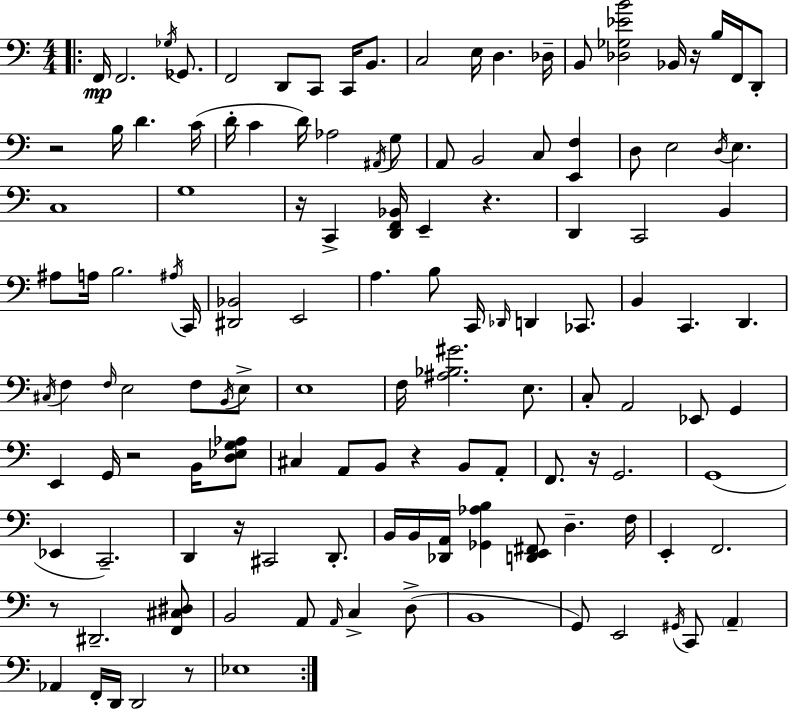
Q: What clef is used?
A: bass